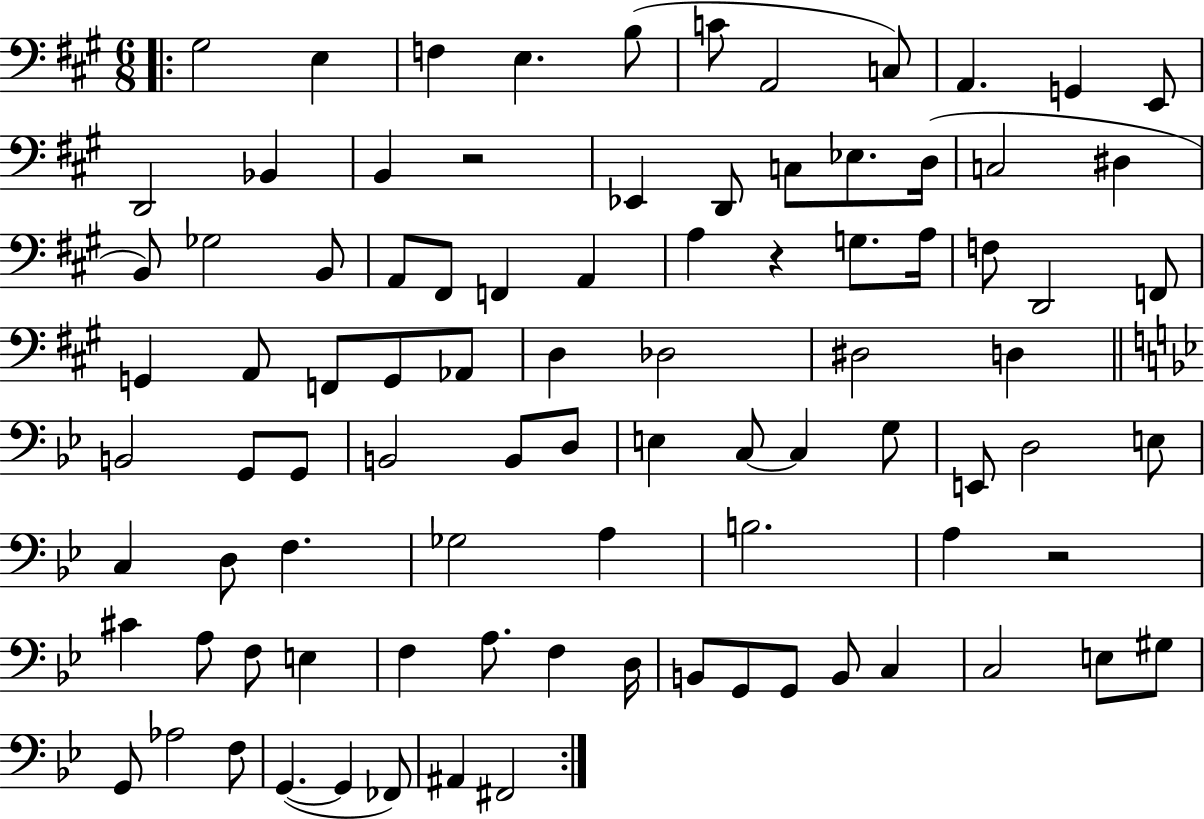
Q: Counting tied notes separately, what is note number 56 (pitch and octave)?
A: E3